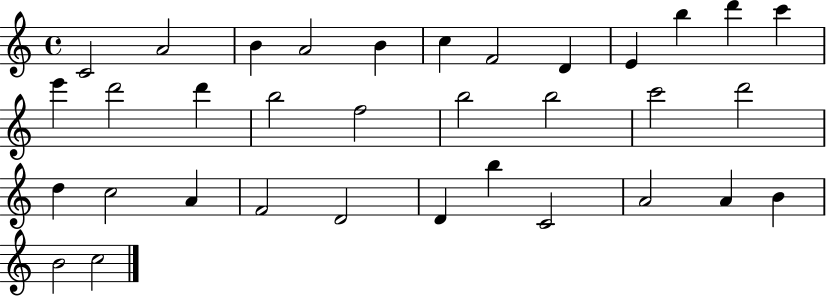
C4/h A4/h B4/q A4/h B4/q C5/q F4/h D4/q E4/q B5/q D6/q C6/q E6/q D6/h D6/q B5/h F5/h B5/h B5/h C6/h D6/h D5/q C5/h A4/q F4/h D4/h D4/q B5/q C4/h A4/h A4/q B4/q B4/h C5/h